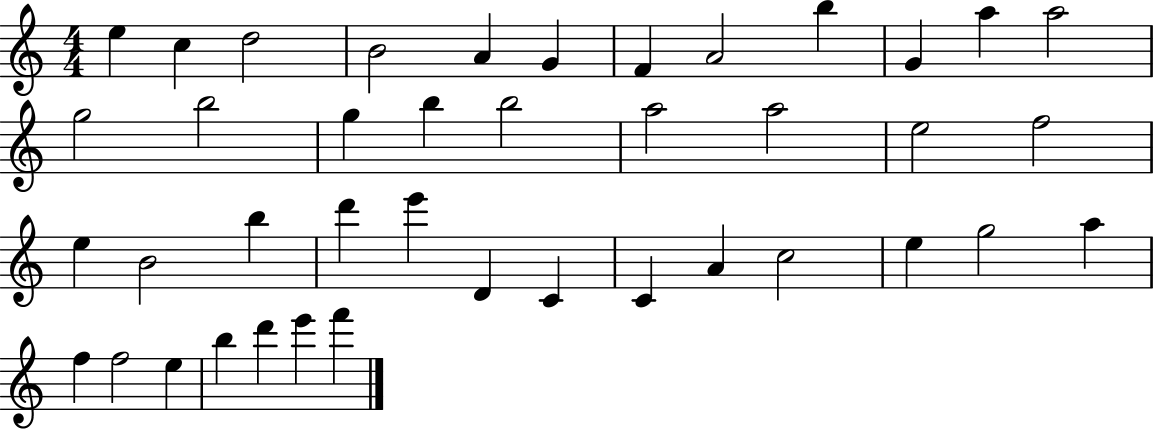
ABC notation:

X:1
T:
M:4/4
L:1/8
K:C
e2 c2 d4 | B4 A2 G2 | F2 A4 b2 | G2 a2 a4 |
g4 b4 | g2 b2 b4 | a4 a4 | e4 f4 |
e2 B4 b2 | d'2 e'2 D2 C2 | C2 A2 c4 | e2 g4 a2 |
f2 f4 e2 | b2 d'2 e'2 f'2 |]